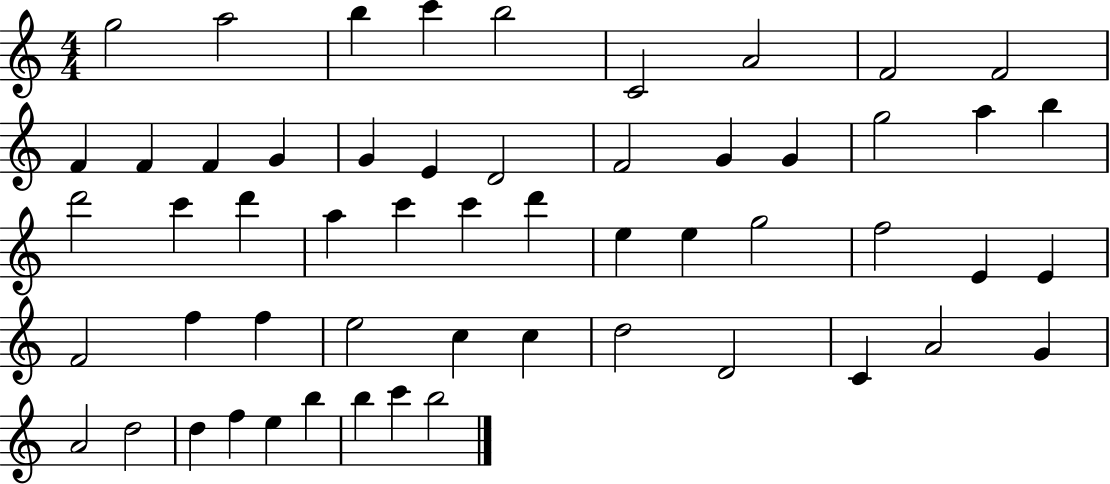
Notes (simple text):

G5/h A5/h B5/q C6/q B5/h C4/h A4/h F4/h F4/h F4/q F4/q F4/q G4/q G4/q E4/q D4/h F4/h G4/q G4/q G5/h A5/q B5/q D6/h C6/q D6/q A5/q C6/q C6/q D6/q E5/q E5/q G5/h F5/h E4/q E4/q F4/h F5/q F5/q E5/h C5/q C5/q D5/h D4/h C4/q A4/h G4/q A4/h D5/h D5/q F5/q E5/q B5/q B5/q C6/q B5/h